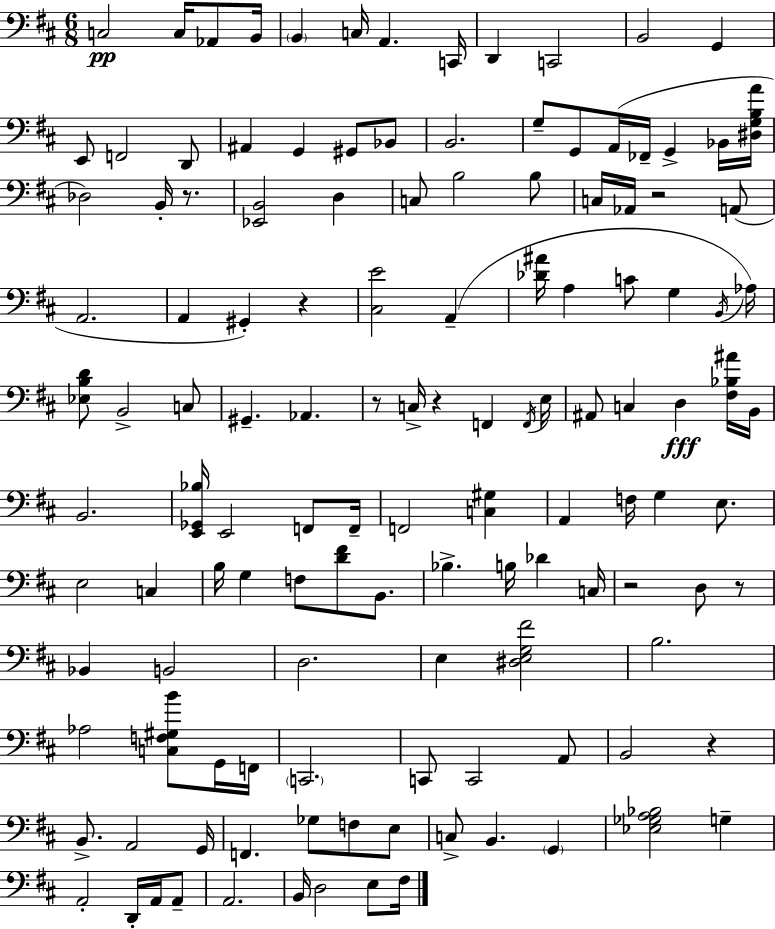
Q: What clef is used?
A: bass